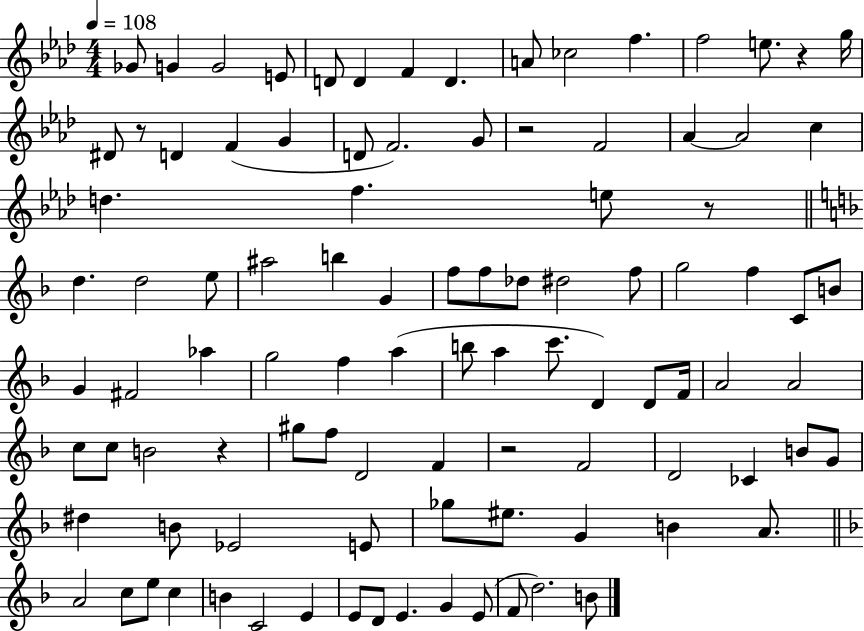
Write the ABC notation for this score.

X:1
T:
M:4/4
L:1/8
Q:1/4=108
K:Ab
_G =G2 =G4 =E | =D =D2 F2 =D3 | =A _c4 f3 | f4 =e3/2 z2 g/2 |
^D z =D2 (F2 G2 | =D F6) G | z4 F4 | A2- A4 c2 |
=d3 f3 =e z ||
K:Dm
d3 d4 e | ^a4 =b2 G2 | f f _d ^d4 f | g4 f2 C =B |
G2 ^F4 _a2 | g4 f2 (a2 | =b a2 c'3/2 D2) D F/2 | A4 A4 |
c c =B4 z2 | ^g f D4 F2 | z4 F4 | D4 _C2 =B G |
^d2 =B _E4 =E | _g ^e3/2 =G2 =B2 A3/2 ||
K:F
A4 c e c2 | =B2 C4 E2 | E D E3 G2 (E | F d6) =B |]